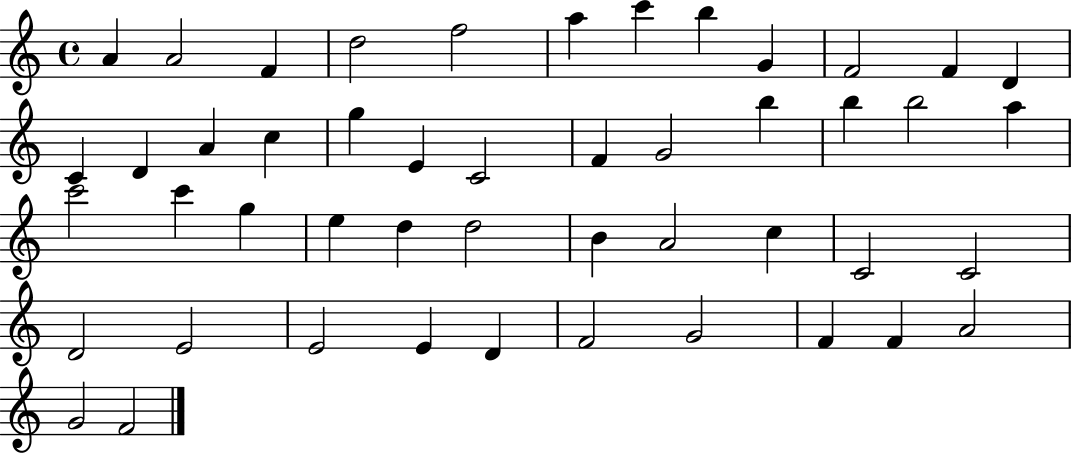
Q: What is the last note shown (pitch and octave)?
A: F4